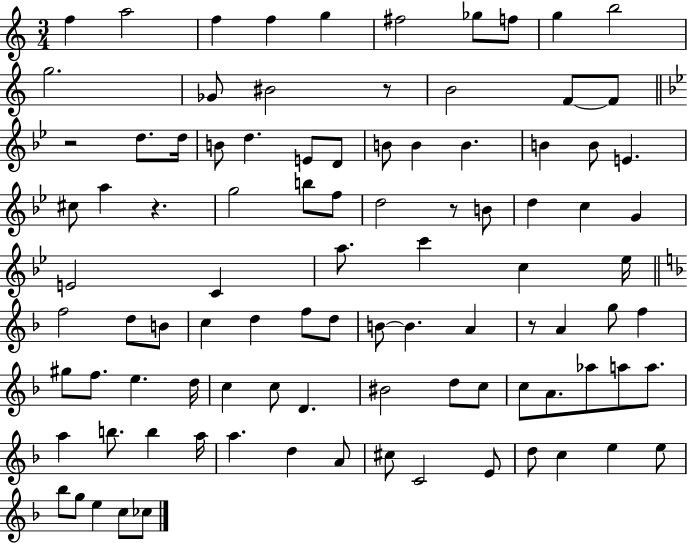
F5/q A5/h F5/q F5/q G5/q F#5/h Gb5/e F5/e G5/q B5/h G5/h. Gb4/e B#4/h R/e B4/h F4/e F4/e R/h D5/e. D5/s B4/e D5/q. E4/e D4/e B4/e B4/q B4/q. B4/q B4/e E4/q. C#5/e A5/q R/q. G5/h B5/e F5/e D5/h R/e B4/e D5/q C5/q G4/q E4/h C4/q A5/e. C6/q C5/q Eb5/s F5/h D5/e B4/e C5/q D5/q F5/e D5/e B4/e B4/q. A4/q R/e A4/q G5/e F5/q G#5/e F5/e. E5/q. D5/s C5/q C5/e D4/q. B#4/h D5/e C5/e C5/e A4/e. Ab5/e A5/e A5/e. A5/q B5/e. B5/q A5/s A5/q. D5/q A4/e C#5/e C4/h E4/e D5/e C5/q E5/q E5/e Bb5/e G5/e E5/q C5/e Cb5/e